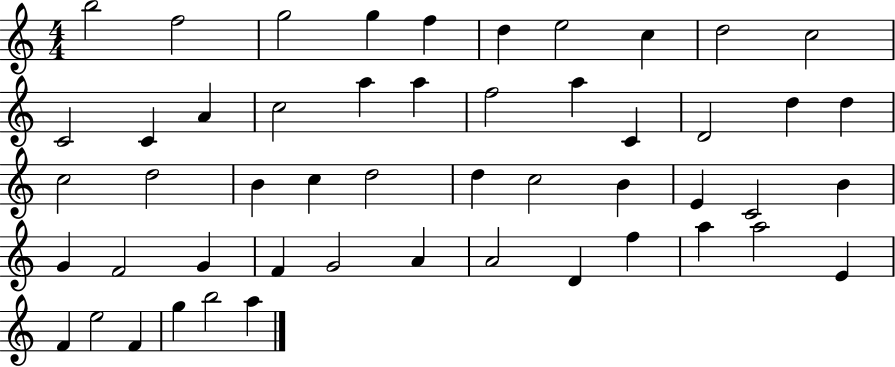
{
  \clef treble
  \numericTimeSignature
  \time 4/4
  \key c \major
  b''2 f''2 | g''2 g''4 f''4 | d''4 e''2 c''4 | d''2 c''2 | \break c'2 c'4 a'4 | c''2 a''4 a''4 | f''2 a''4 c'4 | d'2 d''4 d''4 | \break c''2 d''2 | b'4 c''4 d''2 | d''4 c''2 b'4 | e'4 c'2 b'4 | \break g'4 f'2 g'4 | f'4 g'2 a'4 | a'2 d'4 f''4 | a''4 a''2 e'4 | \break f'4 e''2 f'4 | g''4 b''2 a''4 | \bar "|."
}